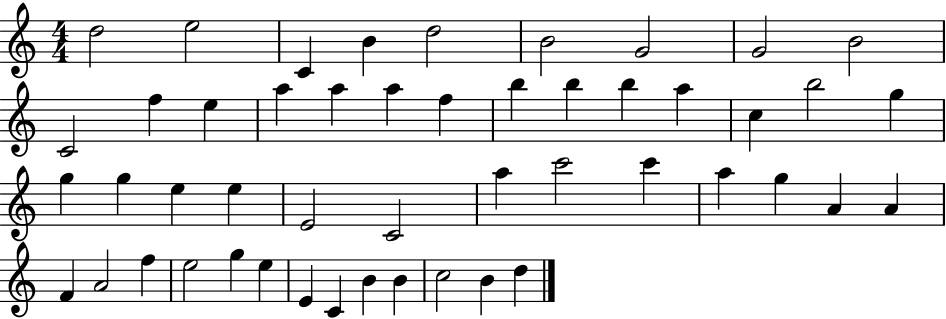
D5/h E5/h C4/q B4/q D5/h B4/h G4/h G4/h B4/h C4/h F5/q E5/q A5/q A5/q A5/q F5/q B5/q B5/q B5/q A5/q C5/q B5/h G5/q G5/q G5/q E5/q E5/q E4/h C4/h A5/q C6/h C6/q A5/q G5/q A4/q A4/q F4/q A4/h F5/q E5/h G5/q E5/q E4/q C4/q B4/q B4/q C5/h B4/q D5/q